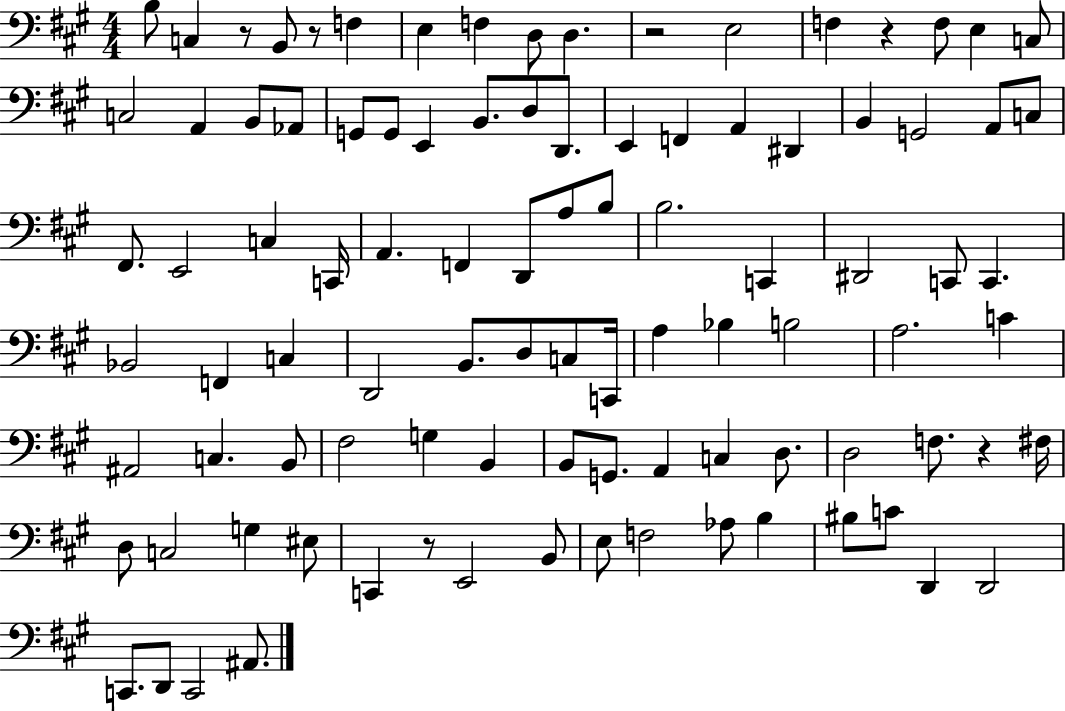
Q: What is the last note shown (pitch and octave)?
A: A#2